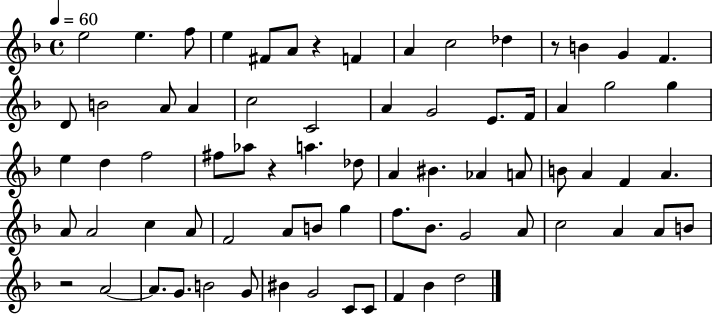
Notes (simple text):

E5/h E5/q. F5/e E5/q F#4/e A4/e R/q F4/q A4/q C5/h Db5/q R/e B4/q G4/q F4/q. D4/e B4/h A4/e A4/q C5/h C4/h A4/q G4/h E4/e. F4/s A4/q G5/h G5/q E5/q D5/q F5/h F#5/e Ab5/e R/q A5/q. Db5/e A4/q B#4/q. Ab4/q A4/e B4/e A4/q F4/q A4/q. A4/e A4/h C5/q A4/e F4/h A4/e B4/e G5/q F5/e. Bb4/e. G4/h A4/e C5/h A4/q A4/e B4/e R/h A4/h A4/e. G4/e. B4/h G4/e B#4/q G4/h C4/e C4/e F4/q Bb4/q D5/h